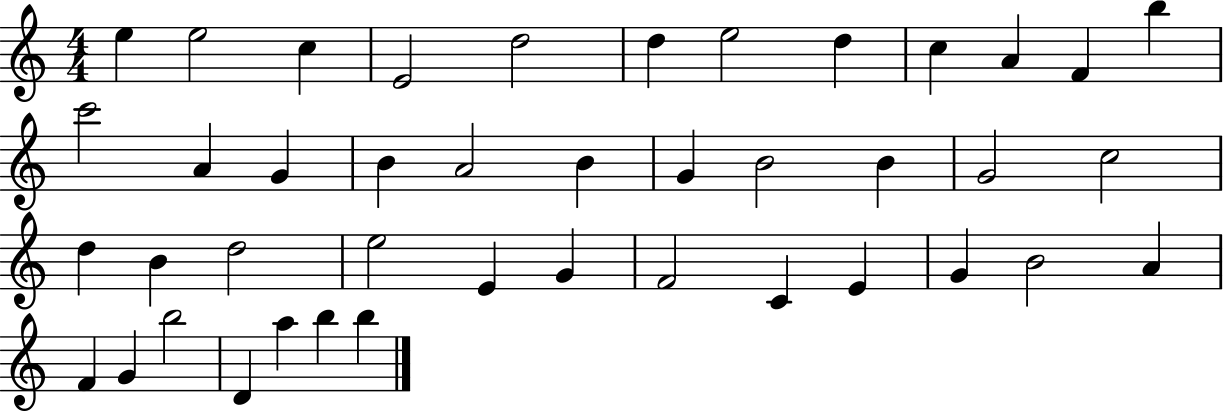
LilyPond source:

{
  \clef treble
  \numericTimeSignature
  \time 4/4
  \key c \major
  e''4 e''2 c''4 | e'2 d''2 | d''4 e''2 d''4 | c''4 a'4 f'4 b''4 | \break c'''2 a'4 g'4 | b'4 a'2 b'4 | g'4 b'2 b'4 | g'2 c''2 | \break d''4 b'4 d''2 | e''2 e'4 g'4 | f'2 c'4 e'4 | g'4 b'2 a'4 | \break f'4 g'4 b''2 | d'4 a''4 b''4 b''4 | \bar "|."
}